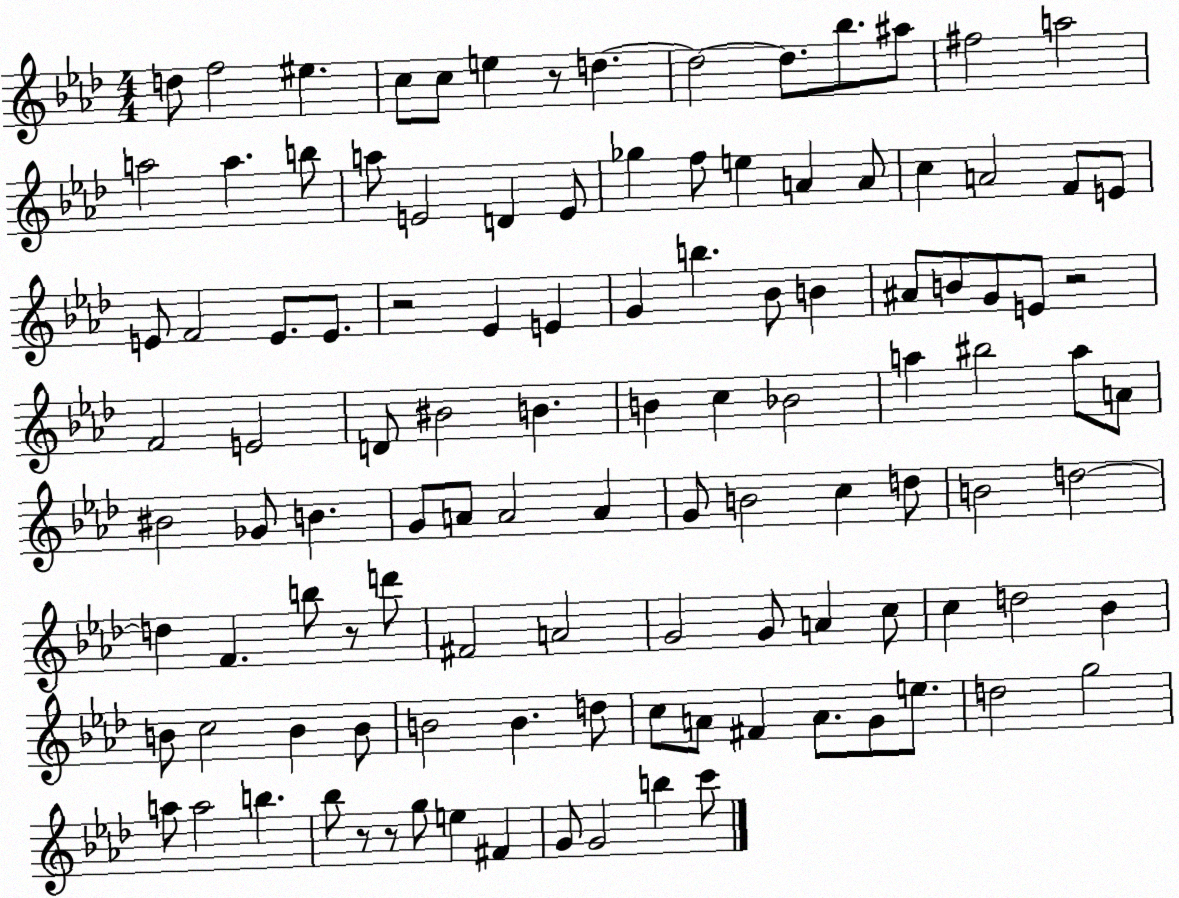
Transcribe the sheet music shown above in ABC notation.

X:1
T:
M:4/4
L:1/8
K:Ab
=d f4 ^e3 | c c =e2 z =d3- | =d4- =d3/2 b3/2 ^a | ^f4 =a4 |
=a4 =a3 =b | =a =E4 =D2 =E | _g2 f =e2 =A2 =A | c2 =A4 F =E |
=E F4 =E3/2 =E3/2 | z4 E2 =E2 | G2 =b3 _B =B2 | ^A =B G =E z4 |
F4 =E4 | =D ^B4 =B3 | =B2 c2 _B4 | =a2 ^b4 =a =A |
^B4 _G =B3 | G =A =A4 =A2 | G =B4 c2 =d | =B4 =d4- |
=d2 F3 =b z =d' | ^F4 =A4 | G4 G =A2 c | c2 =d4 B2 |
=B c4 =B2 =B | =B4 =B3 =d | c =A ^F2 =A3/2 G =e3/2 | =d4 g4 |
=a =a4 =b3 | b z z g =e2 ^F2 | G G4 =b2 c' |]